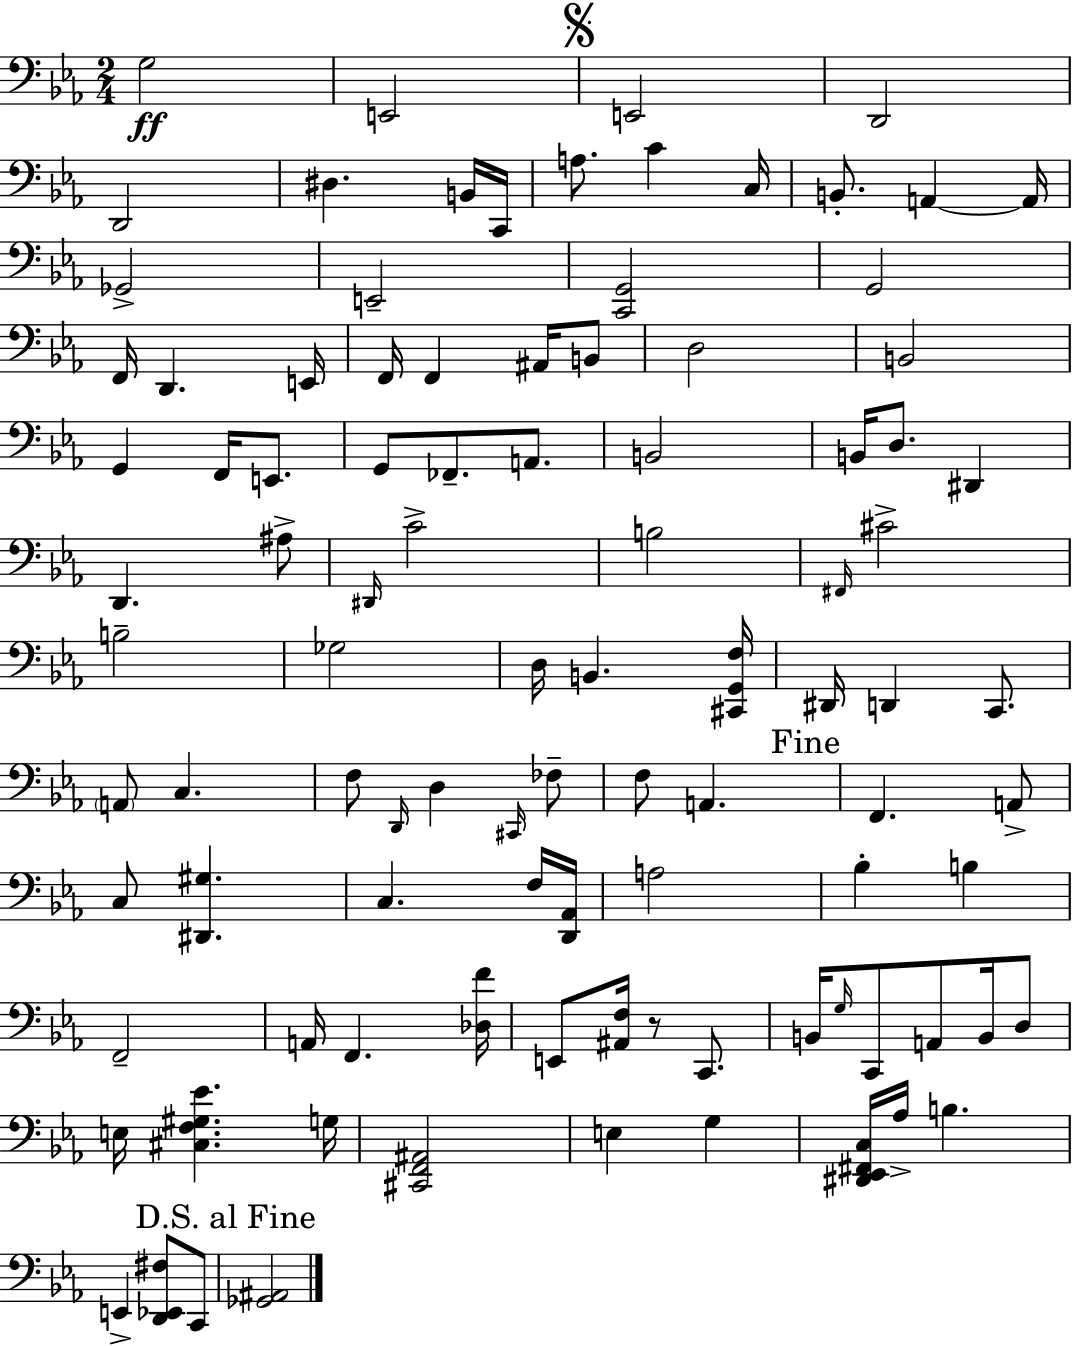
X:1
T:
M:2/4
L:1/8
K:Eb clef=bass
!ff!G,4 | =E,,4 !segno!| =E,,4 | D,,4 |
D,,4 | ^D,3 =B,,/2 C,,/2 | =A,3/2 C2 C,/2 | .=B,,3/2 =A,,2- =A,,/2 |
!accent!_G,,4 | !tenuto!=E,,4 | [C,,G,,]4 | G,,4 |
F,,/2 D,,3 =E,,/2 | F,,/2 F,,2 ^A,,/2 =B,, | D,4 | =B,,4 |
G,,2 F,,/2 =E,,3/2 | G,, !tenuto!_F,,3/2 =A,,3/2 | =B,,4 | =B,,/2 D,3/2 ^D,,2 |
D,,3 !accent!^A, | {^D,,/2} !accent!C4 | =B,4 | {^F,,/2} !accent!^C4 |
!tenuto!=B,4 | _G,4 | D,/2 =B,,3 [^C,,G,,F,]/2 | ^D,,/2 =D,,2 C,,3/2 |
=A,, C,3 | F, {D,,/2} D,2 {^C,,/2} !tenuto!_F, | F, =A,,3 "^Fine"| F,,3 !accent!=A,, |
C, [^D,,^G,]3 | C,3 F,/2 [D,,A,,]/2 | =A,4 | .B,2 =B,2 |
!tenuto!F,,4 | =A,,/2 F,,3 [_D,F]/2 | =E,, [^A,,F,]/2 z C,,3/2 | =B,,/2 {G,/2} C,, =A,, =B,,/2 D, |
=E,/2 [^C,F,^G,_E]3 =G,/2 | [^C,,F,,^A,,]4 | =E,2 G,2 | [^D,,E,,^F,,C,]/2 !accent!A,/2 =B,3 |
!accent!=E,,2 [D,,_E,,^F,] C,, | [_G,,^A,,]4 "^D.S. al Fine"|]